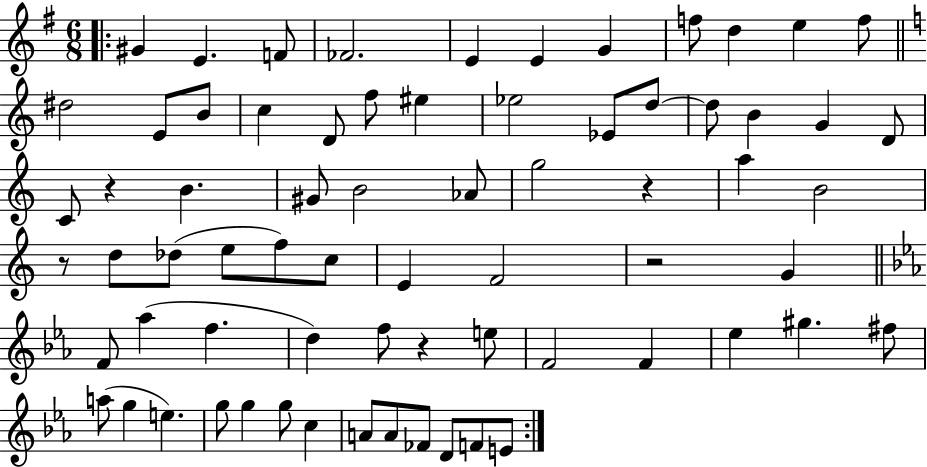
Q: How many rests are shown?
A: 5